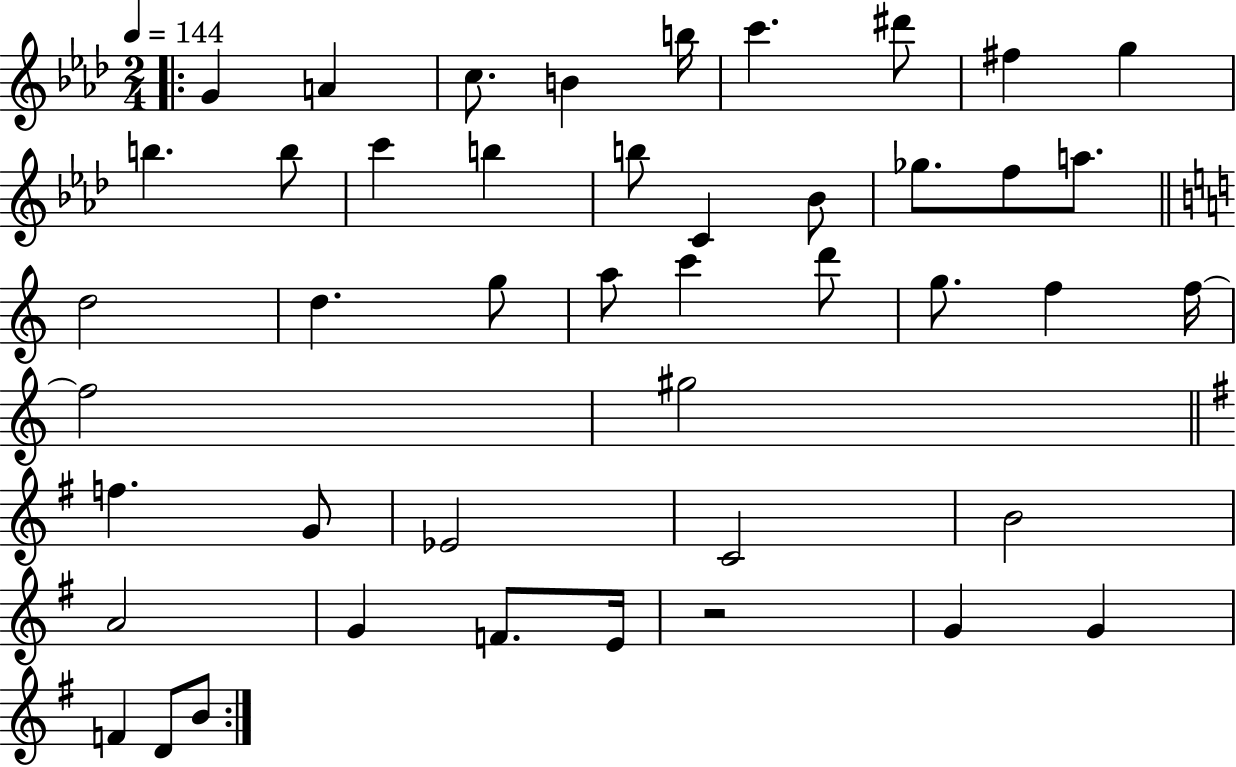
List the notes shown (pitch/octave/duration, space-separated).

G4/q A4/q C5/e. B4/q B5/s C6/q. D#6/e F#5/q G5/q B5/q. B5/e C6/q B5/q B5/e C4/q Bb4/e Gb5/e. F5/e A5/e. D5/h D5/q. G5/e A5/e C6/q D6/e G5/e. F5/q F5/s F5/h G#5/h F5/q. G4/e Eb4/h C4/h B4/h A4/h G4/q F4/e. E4/s R/h G4/q G4/q F4/q D4/e B4/e